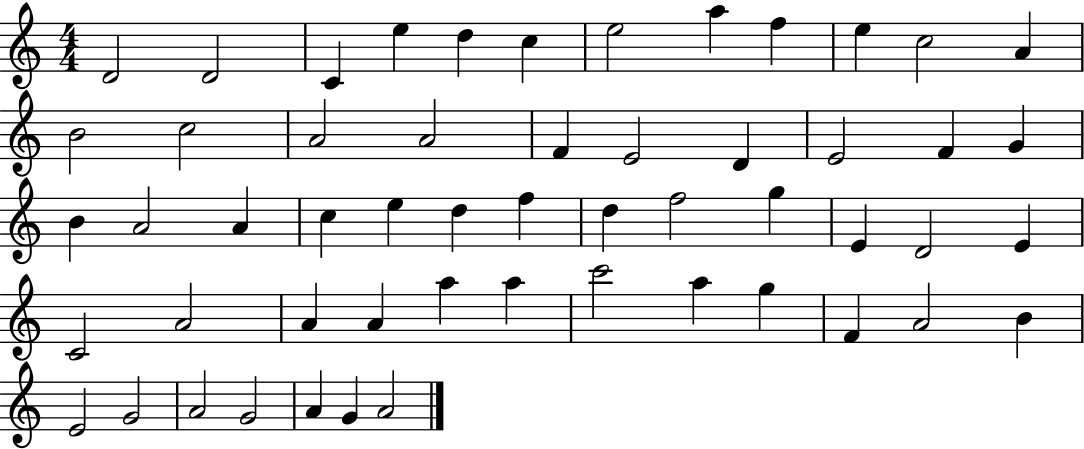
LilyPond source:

{
  \clef treble
  \numericTimeSignature
  \time 4/4
  \key c \major
  d'2 d'2 | c'4 e''4 d''4 c''4 | e''2 a''4 f''4 | e''4 c''2 a'4 | \break b'2 c''2 | a'2 a'2 | f'4 e'2 d'4 | e'2 f'4 g'4 | \break b'4 a'2 a'4 | c''4 e''4 d''4 f''4 | d''4 f''2 g''4 | e'4 d'2 e'4 | \break c'2 a'2 | a'4 a'4 a''4 a''4 | c'''2 a''4 g''4 | f'4 a'2 b'4 | \break e'2 g'2 | a'2 g'2 | a'4 g'4 a'2 | \bar "|."
}